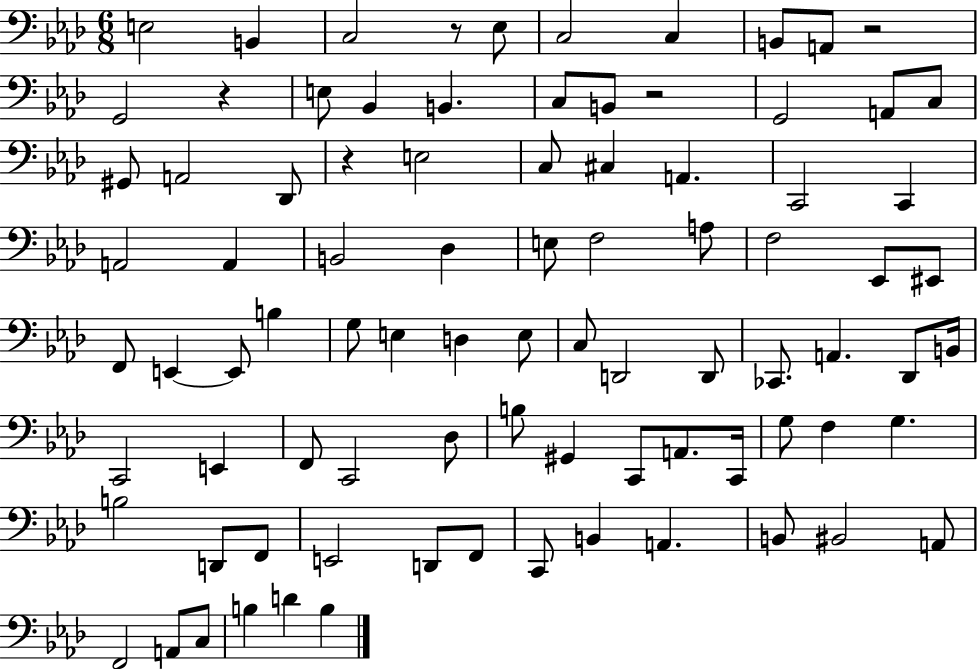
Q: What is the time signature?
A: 6/8